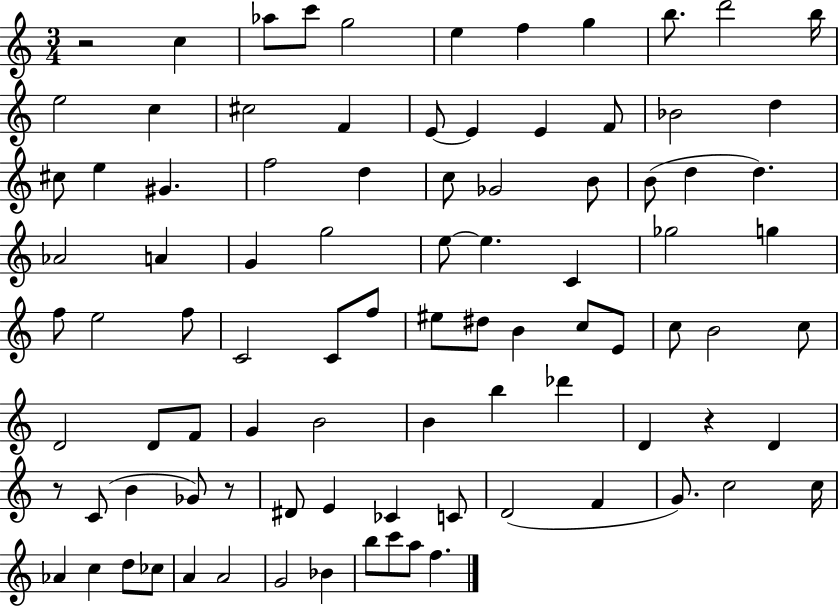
R/h C5/q Ab5/e C6/e G5/h E5/q F5/q G5/q B5/e. D6/h B5/s E5/h C5/q C#5/h F4/q E4/e E4/q E4/q F4/e Bb4/h D5/q C#5/e E5/q G#4/q. F5/h D5/q C5/e Gb4/h B4/e B4/e D5/q D5/q. Ab4/h A4/q G4/q G5/h E5/e E5/q. C4/q Gb5/h G5/q F5/e E5/h F5/e C4/h C4/e F5/e E#5/e D#5/e B4/q C5/e E4/e C5/e B4/h C5/e D4/h D4/e F4/e G4/q B4/h B4/q B5/q Db6/q D4/q R/q D4/q R/e C4/e B4/q Gb4/e R/e D#4/e E4/q Cb4/q C4/e D4/h F4/q G4/e. C5/h C5/s Ab4/q C5/q D5/e Cb5/e A4/q A4/h G4/h Bb4/q B5/e C6/e A5/e F5/q.